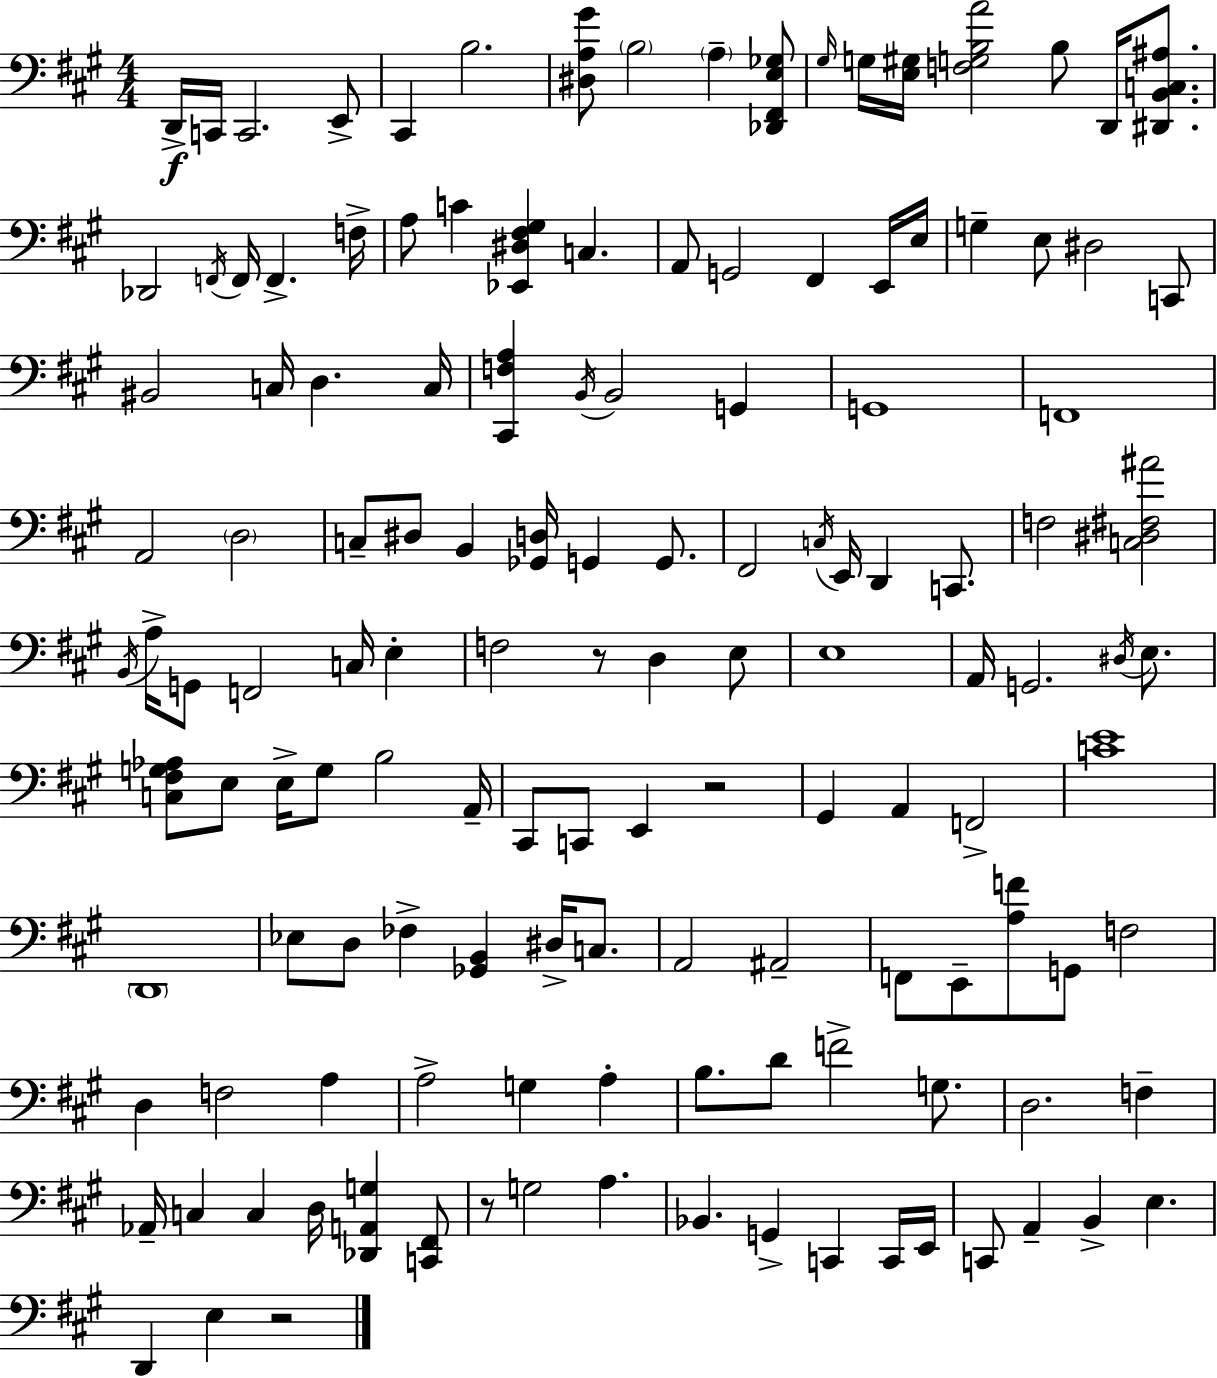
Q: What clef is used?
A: bass